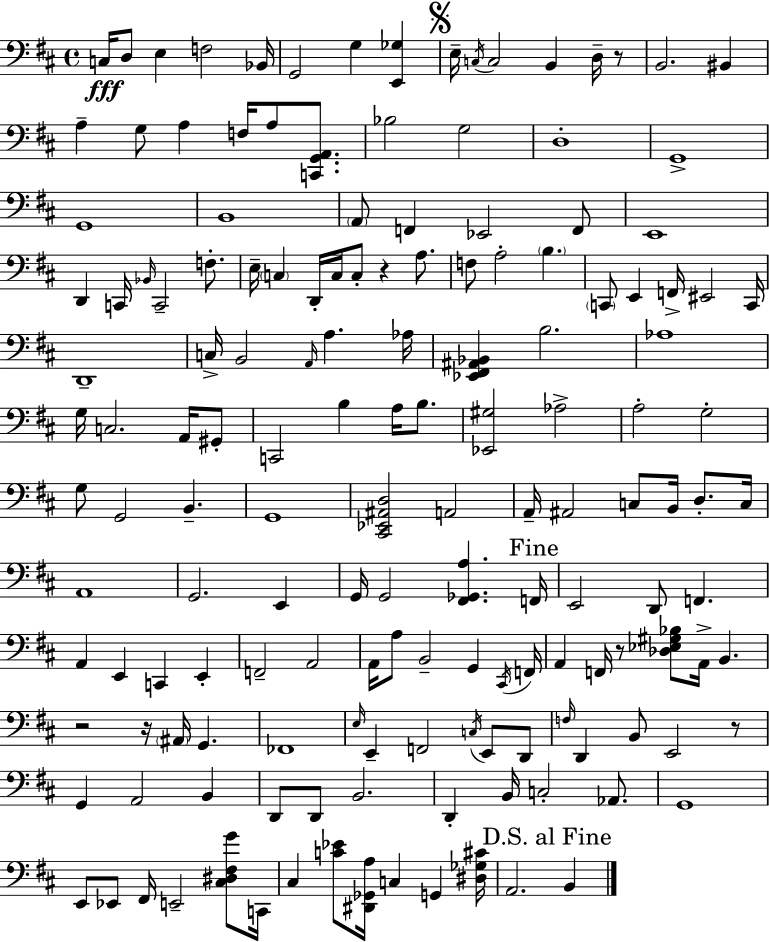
X:1
T:
M:C
L:1/8
K:D clef=bass
!fff!=C,/2 D, E,2 =F,4 _B,,/2 | G,,4 G,2 [E,,_G,]2 !segno!| !tenuto!E,/2 {/=C,/2} =C,4 B,,2 !tenuto!D,/2 z | B,,6 ^B,,2 |
!tenuto!A,2 G, A,2 =F,/2 A, [=C,,G,,A,,]3/2 | _B,4 G,4 | .D,8 | !accent!G,,8 |
G,,8 | B,,8 | A,, =F,,2 _E,,4 =F,, | E,,8 |
D,,2 =C,,/2 {_B,,/2} !tenuto!=C,,4 .=F,3/2 | !tenuto!E,/2 =C,2 .D,,/2 =C,/2 .=C, z2 A,3/2 | =F, .A,4 B,3 | =C,, E,,2 !accent!=F,,/2 ^E,,4 =C,,/2 |
!tenuto!D,,8 | !accent!=C,/2 B,,4 {A,,/2} A,3 _A,/2 | [_E,,F,,^A,,_B,,]2 =B,6 | _A,8 |
G,/2 =C,6 A,,/2 .^G,, | =C,,4 B,2 A,/2 B,3/2 | [_E,,^G,]4 !accent!_A,4 | .A,4 .G,4 |
G, G,,4 !tenuto!B,,3 | G,,8 | [C,,_E,,^A,,D,]4 =A,,4 | !tenuto!A,,/2 ^A,,4 =C, B,,/2 .D,3/2 =C,/2 |
A,,8 | G,,6 E,,2 | G,,/2 G,,4 [F,,_G,,A,]3 =F,,/2 "^Fine"| E,,4 D,, =F,,3 |
A,,2 E,,2 =C,,2 .E,,2 | !tenuto!=F,,4 A,,4 | A,,/2 A, !tenuto!B,,4 G,,2 {/C,,/2} =F,,/2 | A,,2 =F,,/2 z [_D,_E,^G,_B,] !accent!A,,/2 =B,,3 |
z4 z/2 ^A,,/2 G,,3 | _F,,8 | {E,/2} !tenuto!E,,2 =F,,4 {/=C,/2} E,, D,, | {=F,/2} D,,2 B,, E,,4 z |
G,,2 A,,4 B,,2 | D,, D,, B,,6 | .D,,2 B,,/2 .=C,4 _A,,3/2 | G,,8 |
E,, _E,, F,,/2 !tenuto!=E,,4 [C,^D,F,G] =C,,/2 | C,2 [=C_E] [^D,,_G,,A,]/2 =C,2 =G,,2 [^D,_G,^C]/2 | A,,6 B,,2 "^D.S. al Fine"|]